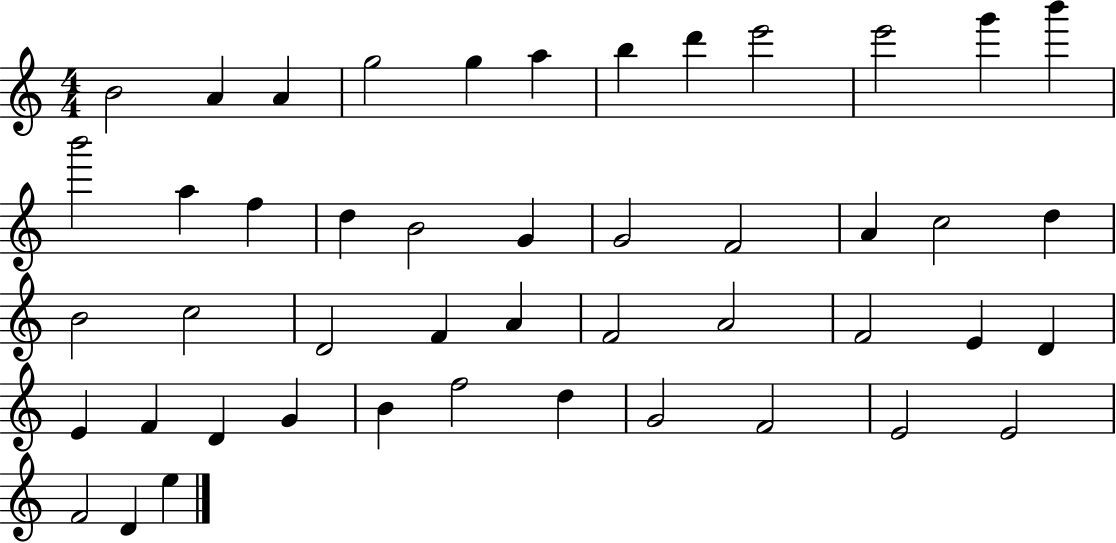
{
  \clef treble
  \numericTimeSignature
  \time 4/4
  \key c \major
  b'2 a'4 a'4 | g''2 g''4 a''4 | b''4 d'''4 e'''2 | e'''2 g'''4 b'''4 | \break b'''2 a''4 f''4 | d''4 b'2 g'4 | g'2 f'2 | a'4 c''2 d''4 | \break b'2 c''2 | d'2 f'4 a'4 | f'2 a'2 | f'2 e'4 d'4 | \break e'4 f'4 d'4 g'4 | b'4 f''2 d''4 | g'2 f'2 | e'2 e'2 | \break f'2 d'4 e''4 | \bar "|."
}